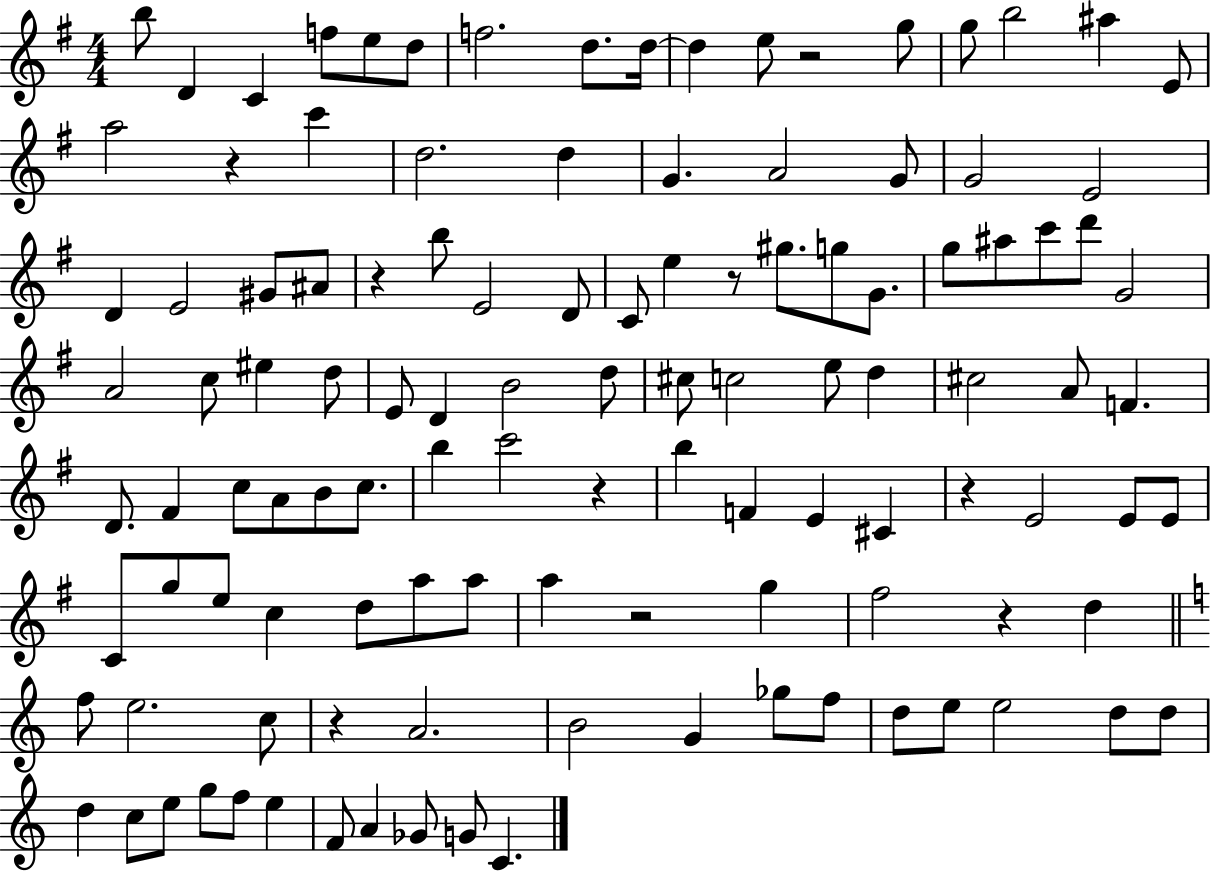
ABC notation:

X:1
T:
M:4/4
L:1/8
K:G
b D2 C2 =f e d | =f6 d3/2 d/2- | d2 e z4 g | g b4 ^a2 E |
a4 z2 c'2 | d6 d2 | G3 A4 G | G4 E4 |
D2 E4 ^G ^A | z2 b E4 D | C e2 z ^g3/2 =g =G3/2 | g ^a c' d' G4 |
A4 c ^e2 d | E D2 B4 d | ^c =c4 e d2 | ^c4 A =F3 |
D3/2 F2 c A B c3/2 | b2 c'4 z2 | b2 =F2 E2 ^C2 | z2 E4 E E |
C g e c2 d a a | a2 z4 g2 | f4 z2 d2 ||
K:C
f e6 c | z2 A6 | B4 G2 _g f | d e e4 d d |
d2 c e g f e2 | F A2 _G =G C3 |]